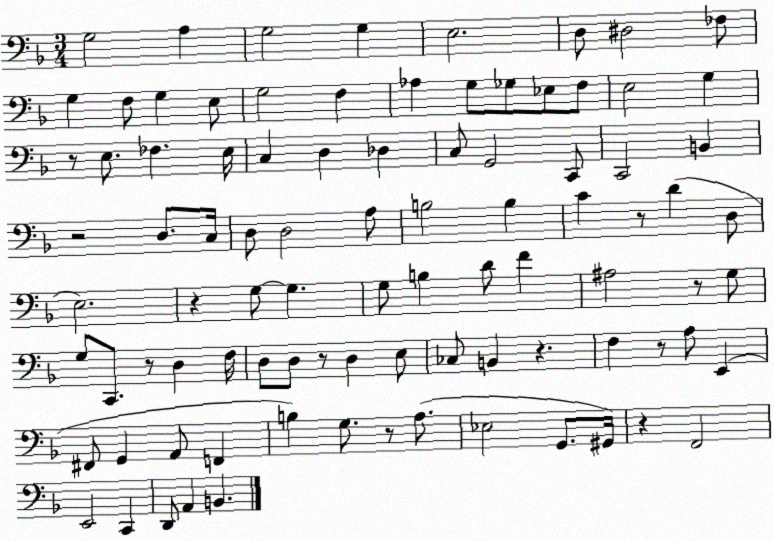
X:1
T:
M:3/4
L:1/8
K:F clef=bass
G,4 A,2 | G,4 G,2 | E,6 | D, ^D,4 _F, |
G,2 F, G,2 E, | G,4 F,2 | _A,2 G, _G, _E, F, | E,4 G,2 |
z E,3/2 _F,3 E,/2 | C,2 D,2 _D,2 | C, G,,4 C,, | C,,4 =B,,2 |
z4 D,3/2 C,/2 | D, D,4 A, | =B,4 =B,2 | C2 z (D2 D, |
E,6) | z2 G,- G,3 | G, =B,2 D F2 | ^A,4 z G, |
G, C,,3/2 z D,2 F,/2 | D, D, z D,2 E, | _C, =B,,2 z3 | F,2 z A, (E,,2 |
^F,, G,,2 A,, =F,,2 | =B,2) G,3/2 z (A,3/2 | _E,4 G,,3/2 ^G,,/2) | z2 F,,4 |
E,,4 C,,2 | D,, A,,2 =B,,3 |]